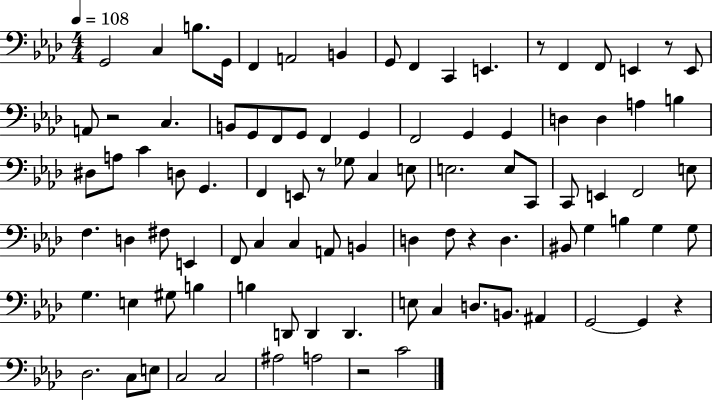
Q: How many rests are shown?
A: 7